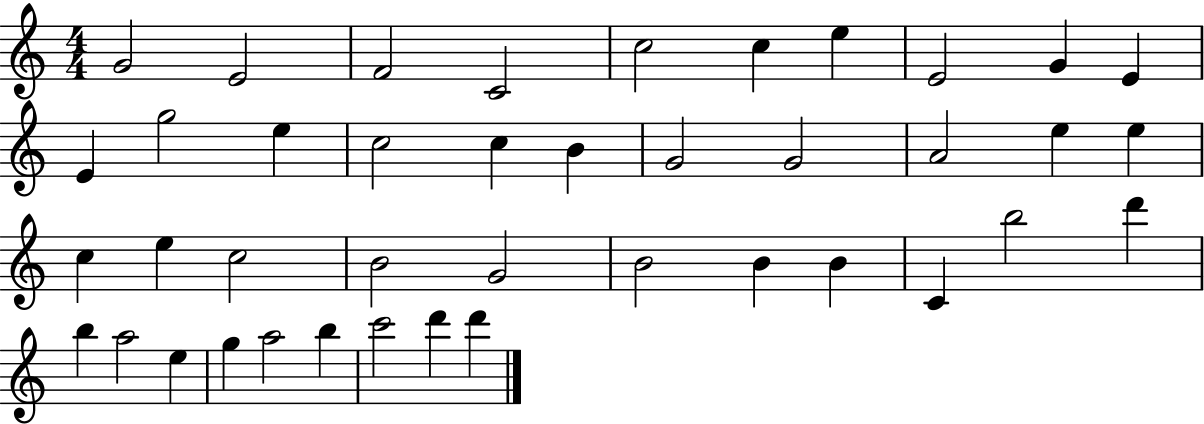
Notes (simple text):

G4/h E4/h F4/h C4/h C5/h C5/q E5/q E4/h G4/q E4/q E4/q G5/h E5/q C5/h C5/q B4/q G4/h G4/h A4/h E5/q E5/q C5/q E5/q C5/h B4/h G4/h B4/h B4/q B4/q C4/q B5/h D6/q B5/q A5/h E5/q G5/q A5/h B5/q C6/h D6/q D6/q